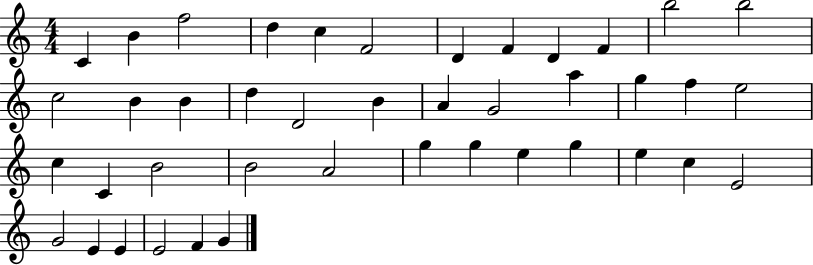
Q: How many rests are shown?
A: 0